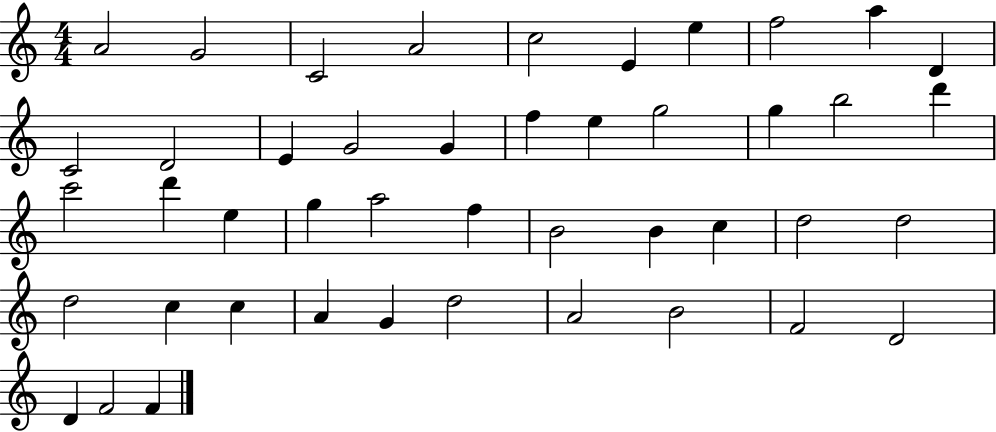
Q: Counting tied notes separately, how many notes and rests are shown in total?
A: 45